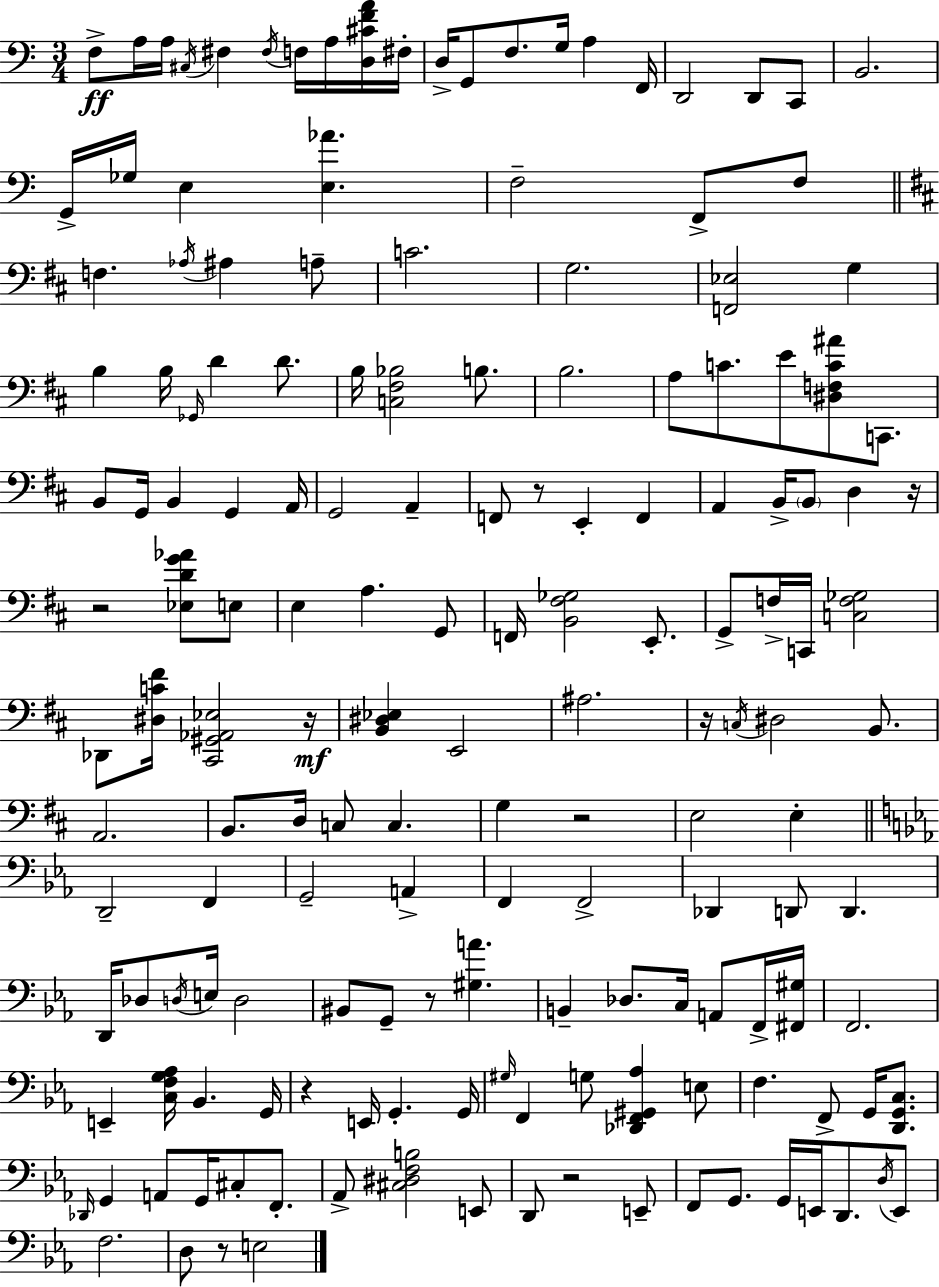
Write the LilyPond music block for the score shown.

{
  \clef bass
  \numericTimeSignature
  \time 3/4
  \key c \major
  f8->\ff a16 a16 \acciaccatura { cis16 } fis4 \acciaccatura { fis16 } f16 a16 <d cis' f' a'>16 fis16-. | d16-> g,8 f8. g16 a4 f,16 | d,2 d,8 c,8 | b,2. | \break g,16-> ges16 e4 <e aes'>4. | f2-- f,8-> f8 | \bar "||" \break \key d \major f4. \acciaccatura { aes16 } ais4 a8-- | c'2. | g2. | <f, ees>2 g4 | \break b4 b16 \grace { ges,16 } d'4 d'8. | b16 <c fis bes>2 b8. | b2. | a8 c'8. e'8 <dis f c' ais'>8 c,8. | \break b,8 g,16 b,4 g,4 a,16 | g,2 a,4-- | f,8 r8 e,4-. f,4 | a,4 b,16-> \parenthesize b,8 d4 r16 | \break r2 <ees d' g' aes'>8 e8 | e4 a4. g,8 | f,16 <b, fis ges>2 e,8.-. | g,8-> f16-> c,16 <c f ges>2 | \break des,8 <dis c' fis'>16 <cis, gis, aes, ees>2 r16\mf | <b, dis ees>4 e,2 | ais2. | r16 \acciaccatura { c16 } dis2 b,8. | \break a,2. | b,8. d16 c8 c4. | g4 r2 | e2 e4-. | \break \bar "||" \break \key ees \major d,2-- f,4 | g,2-- a,4-> | f,4 f,2-> | des,4 d,8 d,4. | \break d,16 des8 \acciaccatura { d16 } e16 d2 | bis,8 g,8-- r8 <gis a'>4. | b,4-- des8. c16 a,8 f,16-> <fis, gis>16 | f,2. | \break e,4-- <c f g aes>16 bes,4. g,16 | r4 e,16 g,4.-. g,16 | \grace { gis16 } f,4 g8 <des, f, gis, aes>4 e8 | f4. f,8-> g,16 <d, g, c>8. | \break \grace { des,16 } g,4 a,8 g,16 cis8-. f,8.-. | aes,8-> <cis dis f b>2 e,8 | d,8 r2 e,8-- | f,8 g,8. g,16 e,16 d,8. \acciaccatura { d16 } e,8 | \break f2. | d8 r8 e2 | \bar "|."
}